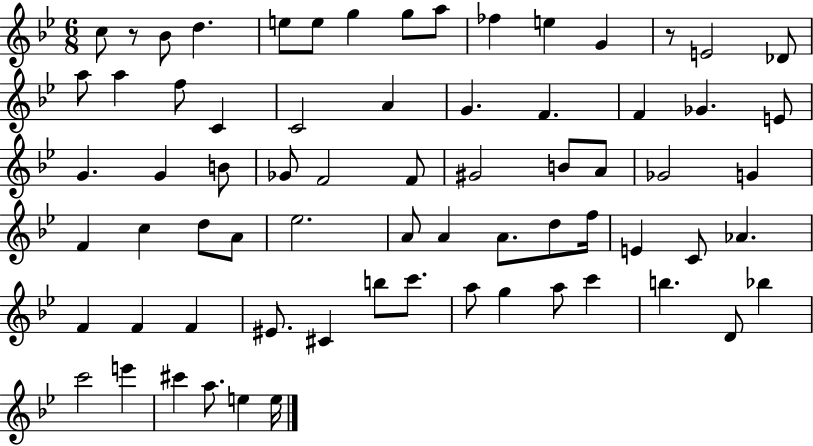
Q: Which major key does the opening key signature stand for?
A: Bb major